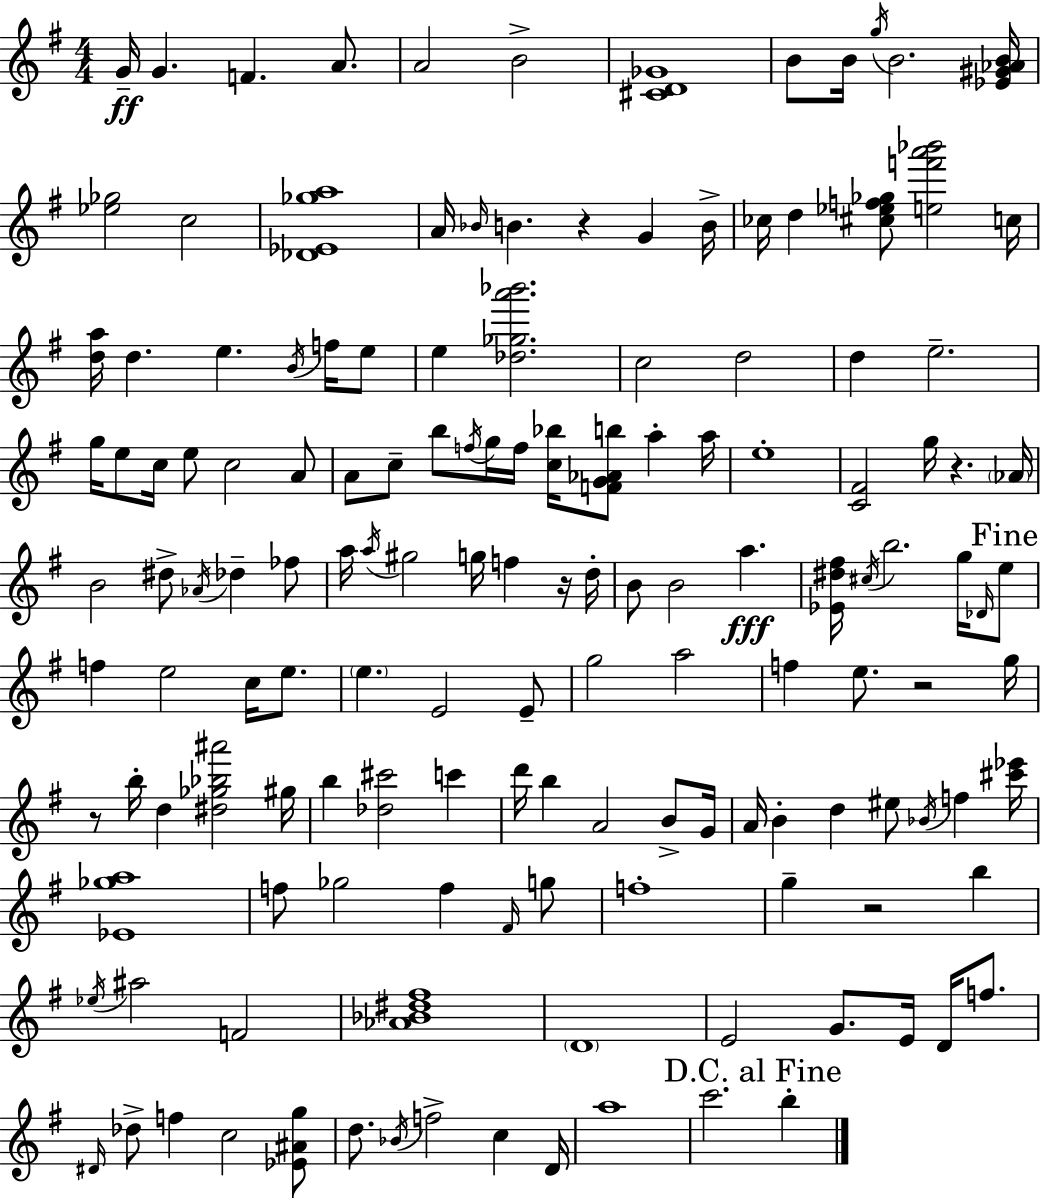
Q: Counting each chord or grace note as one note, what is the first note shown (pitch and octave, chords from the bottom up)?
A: G4